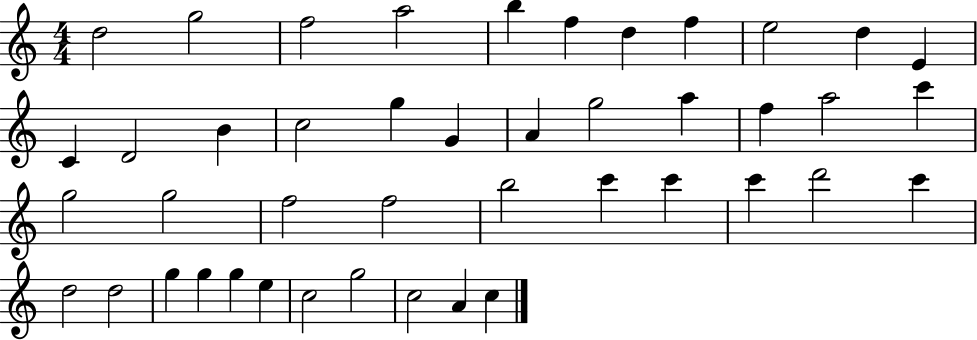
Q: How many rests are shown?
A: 0